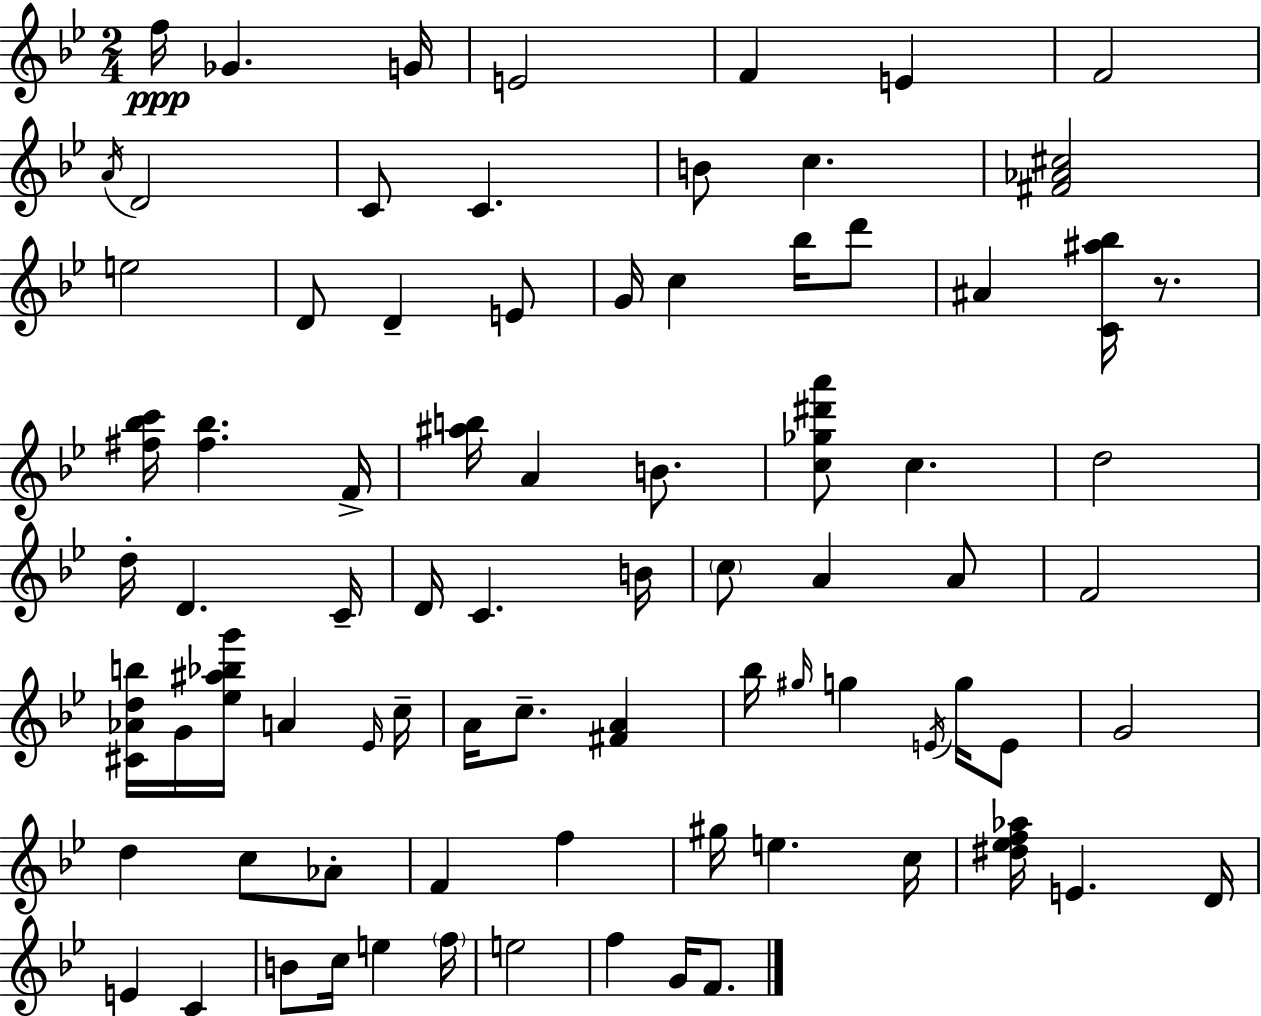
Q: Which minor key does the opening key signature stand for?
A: G minor